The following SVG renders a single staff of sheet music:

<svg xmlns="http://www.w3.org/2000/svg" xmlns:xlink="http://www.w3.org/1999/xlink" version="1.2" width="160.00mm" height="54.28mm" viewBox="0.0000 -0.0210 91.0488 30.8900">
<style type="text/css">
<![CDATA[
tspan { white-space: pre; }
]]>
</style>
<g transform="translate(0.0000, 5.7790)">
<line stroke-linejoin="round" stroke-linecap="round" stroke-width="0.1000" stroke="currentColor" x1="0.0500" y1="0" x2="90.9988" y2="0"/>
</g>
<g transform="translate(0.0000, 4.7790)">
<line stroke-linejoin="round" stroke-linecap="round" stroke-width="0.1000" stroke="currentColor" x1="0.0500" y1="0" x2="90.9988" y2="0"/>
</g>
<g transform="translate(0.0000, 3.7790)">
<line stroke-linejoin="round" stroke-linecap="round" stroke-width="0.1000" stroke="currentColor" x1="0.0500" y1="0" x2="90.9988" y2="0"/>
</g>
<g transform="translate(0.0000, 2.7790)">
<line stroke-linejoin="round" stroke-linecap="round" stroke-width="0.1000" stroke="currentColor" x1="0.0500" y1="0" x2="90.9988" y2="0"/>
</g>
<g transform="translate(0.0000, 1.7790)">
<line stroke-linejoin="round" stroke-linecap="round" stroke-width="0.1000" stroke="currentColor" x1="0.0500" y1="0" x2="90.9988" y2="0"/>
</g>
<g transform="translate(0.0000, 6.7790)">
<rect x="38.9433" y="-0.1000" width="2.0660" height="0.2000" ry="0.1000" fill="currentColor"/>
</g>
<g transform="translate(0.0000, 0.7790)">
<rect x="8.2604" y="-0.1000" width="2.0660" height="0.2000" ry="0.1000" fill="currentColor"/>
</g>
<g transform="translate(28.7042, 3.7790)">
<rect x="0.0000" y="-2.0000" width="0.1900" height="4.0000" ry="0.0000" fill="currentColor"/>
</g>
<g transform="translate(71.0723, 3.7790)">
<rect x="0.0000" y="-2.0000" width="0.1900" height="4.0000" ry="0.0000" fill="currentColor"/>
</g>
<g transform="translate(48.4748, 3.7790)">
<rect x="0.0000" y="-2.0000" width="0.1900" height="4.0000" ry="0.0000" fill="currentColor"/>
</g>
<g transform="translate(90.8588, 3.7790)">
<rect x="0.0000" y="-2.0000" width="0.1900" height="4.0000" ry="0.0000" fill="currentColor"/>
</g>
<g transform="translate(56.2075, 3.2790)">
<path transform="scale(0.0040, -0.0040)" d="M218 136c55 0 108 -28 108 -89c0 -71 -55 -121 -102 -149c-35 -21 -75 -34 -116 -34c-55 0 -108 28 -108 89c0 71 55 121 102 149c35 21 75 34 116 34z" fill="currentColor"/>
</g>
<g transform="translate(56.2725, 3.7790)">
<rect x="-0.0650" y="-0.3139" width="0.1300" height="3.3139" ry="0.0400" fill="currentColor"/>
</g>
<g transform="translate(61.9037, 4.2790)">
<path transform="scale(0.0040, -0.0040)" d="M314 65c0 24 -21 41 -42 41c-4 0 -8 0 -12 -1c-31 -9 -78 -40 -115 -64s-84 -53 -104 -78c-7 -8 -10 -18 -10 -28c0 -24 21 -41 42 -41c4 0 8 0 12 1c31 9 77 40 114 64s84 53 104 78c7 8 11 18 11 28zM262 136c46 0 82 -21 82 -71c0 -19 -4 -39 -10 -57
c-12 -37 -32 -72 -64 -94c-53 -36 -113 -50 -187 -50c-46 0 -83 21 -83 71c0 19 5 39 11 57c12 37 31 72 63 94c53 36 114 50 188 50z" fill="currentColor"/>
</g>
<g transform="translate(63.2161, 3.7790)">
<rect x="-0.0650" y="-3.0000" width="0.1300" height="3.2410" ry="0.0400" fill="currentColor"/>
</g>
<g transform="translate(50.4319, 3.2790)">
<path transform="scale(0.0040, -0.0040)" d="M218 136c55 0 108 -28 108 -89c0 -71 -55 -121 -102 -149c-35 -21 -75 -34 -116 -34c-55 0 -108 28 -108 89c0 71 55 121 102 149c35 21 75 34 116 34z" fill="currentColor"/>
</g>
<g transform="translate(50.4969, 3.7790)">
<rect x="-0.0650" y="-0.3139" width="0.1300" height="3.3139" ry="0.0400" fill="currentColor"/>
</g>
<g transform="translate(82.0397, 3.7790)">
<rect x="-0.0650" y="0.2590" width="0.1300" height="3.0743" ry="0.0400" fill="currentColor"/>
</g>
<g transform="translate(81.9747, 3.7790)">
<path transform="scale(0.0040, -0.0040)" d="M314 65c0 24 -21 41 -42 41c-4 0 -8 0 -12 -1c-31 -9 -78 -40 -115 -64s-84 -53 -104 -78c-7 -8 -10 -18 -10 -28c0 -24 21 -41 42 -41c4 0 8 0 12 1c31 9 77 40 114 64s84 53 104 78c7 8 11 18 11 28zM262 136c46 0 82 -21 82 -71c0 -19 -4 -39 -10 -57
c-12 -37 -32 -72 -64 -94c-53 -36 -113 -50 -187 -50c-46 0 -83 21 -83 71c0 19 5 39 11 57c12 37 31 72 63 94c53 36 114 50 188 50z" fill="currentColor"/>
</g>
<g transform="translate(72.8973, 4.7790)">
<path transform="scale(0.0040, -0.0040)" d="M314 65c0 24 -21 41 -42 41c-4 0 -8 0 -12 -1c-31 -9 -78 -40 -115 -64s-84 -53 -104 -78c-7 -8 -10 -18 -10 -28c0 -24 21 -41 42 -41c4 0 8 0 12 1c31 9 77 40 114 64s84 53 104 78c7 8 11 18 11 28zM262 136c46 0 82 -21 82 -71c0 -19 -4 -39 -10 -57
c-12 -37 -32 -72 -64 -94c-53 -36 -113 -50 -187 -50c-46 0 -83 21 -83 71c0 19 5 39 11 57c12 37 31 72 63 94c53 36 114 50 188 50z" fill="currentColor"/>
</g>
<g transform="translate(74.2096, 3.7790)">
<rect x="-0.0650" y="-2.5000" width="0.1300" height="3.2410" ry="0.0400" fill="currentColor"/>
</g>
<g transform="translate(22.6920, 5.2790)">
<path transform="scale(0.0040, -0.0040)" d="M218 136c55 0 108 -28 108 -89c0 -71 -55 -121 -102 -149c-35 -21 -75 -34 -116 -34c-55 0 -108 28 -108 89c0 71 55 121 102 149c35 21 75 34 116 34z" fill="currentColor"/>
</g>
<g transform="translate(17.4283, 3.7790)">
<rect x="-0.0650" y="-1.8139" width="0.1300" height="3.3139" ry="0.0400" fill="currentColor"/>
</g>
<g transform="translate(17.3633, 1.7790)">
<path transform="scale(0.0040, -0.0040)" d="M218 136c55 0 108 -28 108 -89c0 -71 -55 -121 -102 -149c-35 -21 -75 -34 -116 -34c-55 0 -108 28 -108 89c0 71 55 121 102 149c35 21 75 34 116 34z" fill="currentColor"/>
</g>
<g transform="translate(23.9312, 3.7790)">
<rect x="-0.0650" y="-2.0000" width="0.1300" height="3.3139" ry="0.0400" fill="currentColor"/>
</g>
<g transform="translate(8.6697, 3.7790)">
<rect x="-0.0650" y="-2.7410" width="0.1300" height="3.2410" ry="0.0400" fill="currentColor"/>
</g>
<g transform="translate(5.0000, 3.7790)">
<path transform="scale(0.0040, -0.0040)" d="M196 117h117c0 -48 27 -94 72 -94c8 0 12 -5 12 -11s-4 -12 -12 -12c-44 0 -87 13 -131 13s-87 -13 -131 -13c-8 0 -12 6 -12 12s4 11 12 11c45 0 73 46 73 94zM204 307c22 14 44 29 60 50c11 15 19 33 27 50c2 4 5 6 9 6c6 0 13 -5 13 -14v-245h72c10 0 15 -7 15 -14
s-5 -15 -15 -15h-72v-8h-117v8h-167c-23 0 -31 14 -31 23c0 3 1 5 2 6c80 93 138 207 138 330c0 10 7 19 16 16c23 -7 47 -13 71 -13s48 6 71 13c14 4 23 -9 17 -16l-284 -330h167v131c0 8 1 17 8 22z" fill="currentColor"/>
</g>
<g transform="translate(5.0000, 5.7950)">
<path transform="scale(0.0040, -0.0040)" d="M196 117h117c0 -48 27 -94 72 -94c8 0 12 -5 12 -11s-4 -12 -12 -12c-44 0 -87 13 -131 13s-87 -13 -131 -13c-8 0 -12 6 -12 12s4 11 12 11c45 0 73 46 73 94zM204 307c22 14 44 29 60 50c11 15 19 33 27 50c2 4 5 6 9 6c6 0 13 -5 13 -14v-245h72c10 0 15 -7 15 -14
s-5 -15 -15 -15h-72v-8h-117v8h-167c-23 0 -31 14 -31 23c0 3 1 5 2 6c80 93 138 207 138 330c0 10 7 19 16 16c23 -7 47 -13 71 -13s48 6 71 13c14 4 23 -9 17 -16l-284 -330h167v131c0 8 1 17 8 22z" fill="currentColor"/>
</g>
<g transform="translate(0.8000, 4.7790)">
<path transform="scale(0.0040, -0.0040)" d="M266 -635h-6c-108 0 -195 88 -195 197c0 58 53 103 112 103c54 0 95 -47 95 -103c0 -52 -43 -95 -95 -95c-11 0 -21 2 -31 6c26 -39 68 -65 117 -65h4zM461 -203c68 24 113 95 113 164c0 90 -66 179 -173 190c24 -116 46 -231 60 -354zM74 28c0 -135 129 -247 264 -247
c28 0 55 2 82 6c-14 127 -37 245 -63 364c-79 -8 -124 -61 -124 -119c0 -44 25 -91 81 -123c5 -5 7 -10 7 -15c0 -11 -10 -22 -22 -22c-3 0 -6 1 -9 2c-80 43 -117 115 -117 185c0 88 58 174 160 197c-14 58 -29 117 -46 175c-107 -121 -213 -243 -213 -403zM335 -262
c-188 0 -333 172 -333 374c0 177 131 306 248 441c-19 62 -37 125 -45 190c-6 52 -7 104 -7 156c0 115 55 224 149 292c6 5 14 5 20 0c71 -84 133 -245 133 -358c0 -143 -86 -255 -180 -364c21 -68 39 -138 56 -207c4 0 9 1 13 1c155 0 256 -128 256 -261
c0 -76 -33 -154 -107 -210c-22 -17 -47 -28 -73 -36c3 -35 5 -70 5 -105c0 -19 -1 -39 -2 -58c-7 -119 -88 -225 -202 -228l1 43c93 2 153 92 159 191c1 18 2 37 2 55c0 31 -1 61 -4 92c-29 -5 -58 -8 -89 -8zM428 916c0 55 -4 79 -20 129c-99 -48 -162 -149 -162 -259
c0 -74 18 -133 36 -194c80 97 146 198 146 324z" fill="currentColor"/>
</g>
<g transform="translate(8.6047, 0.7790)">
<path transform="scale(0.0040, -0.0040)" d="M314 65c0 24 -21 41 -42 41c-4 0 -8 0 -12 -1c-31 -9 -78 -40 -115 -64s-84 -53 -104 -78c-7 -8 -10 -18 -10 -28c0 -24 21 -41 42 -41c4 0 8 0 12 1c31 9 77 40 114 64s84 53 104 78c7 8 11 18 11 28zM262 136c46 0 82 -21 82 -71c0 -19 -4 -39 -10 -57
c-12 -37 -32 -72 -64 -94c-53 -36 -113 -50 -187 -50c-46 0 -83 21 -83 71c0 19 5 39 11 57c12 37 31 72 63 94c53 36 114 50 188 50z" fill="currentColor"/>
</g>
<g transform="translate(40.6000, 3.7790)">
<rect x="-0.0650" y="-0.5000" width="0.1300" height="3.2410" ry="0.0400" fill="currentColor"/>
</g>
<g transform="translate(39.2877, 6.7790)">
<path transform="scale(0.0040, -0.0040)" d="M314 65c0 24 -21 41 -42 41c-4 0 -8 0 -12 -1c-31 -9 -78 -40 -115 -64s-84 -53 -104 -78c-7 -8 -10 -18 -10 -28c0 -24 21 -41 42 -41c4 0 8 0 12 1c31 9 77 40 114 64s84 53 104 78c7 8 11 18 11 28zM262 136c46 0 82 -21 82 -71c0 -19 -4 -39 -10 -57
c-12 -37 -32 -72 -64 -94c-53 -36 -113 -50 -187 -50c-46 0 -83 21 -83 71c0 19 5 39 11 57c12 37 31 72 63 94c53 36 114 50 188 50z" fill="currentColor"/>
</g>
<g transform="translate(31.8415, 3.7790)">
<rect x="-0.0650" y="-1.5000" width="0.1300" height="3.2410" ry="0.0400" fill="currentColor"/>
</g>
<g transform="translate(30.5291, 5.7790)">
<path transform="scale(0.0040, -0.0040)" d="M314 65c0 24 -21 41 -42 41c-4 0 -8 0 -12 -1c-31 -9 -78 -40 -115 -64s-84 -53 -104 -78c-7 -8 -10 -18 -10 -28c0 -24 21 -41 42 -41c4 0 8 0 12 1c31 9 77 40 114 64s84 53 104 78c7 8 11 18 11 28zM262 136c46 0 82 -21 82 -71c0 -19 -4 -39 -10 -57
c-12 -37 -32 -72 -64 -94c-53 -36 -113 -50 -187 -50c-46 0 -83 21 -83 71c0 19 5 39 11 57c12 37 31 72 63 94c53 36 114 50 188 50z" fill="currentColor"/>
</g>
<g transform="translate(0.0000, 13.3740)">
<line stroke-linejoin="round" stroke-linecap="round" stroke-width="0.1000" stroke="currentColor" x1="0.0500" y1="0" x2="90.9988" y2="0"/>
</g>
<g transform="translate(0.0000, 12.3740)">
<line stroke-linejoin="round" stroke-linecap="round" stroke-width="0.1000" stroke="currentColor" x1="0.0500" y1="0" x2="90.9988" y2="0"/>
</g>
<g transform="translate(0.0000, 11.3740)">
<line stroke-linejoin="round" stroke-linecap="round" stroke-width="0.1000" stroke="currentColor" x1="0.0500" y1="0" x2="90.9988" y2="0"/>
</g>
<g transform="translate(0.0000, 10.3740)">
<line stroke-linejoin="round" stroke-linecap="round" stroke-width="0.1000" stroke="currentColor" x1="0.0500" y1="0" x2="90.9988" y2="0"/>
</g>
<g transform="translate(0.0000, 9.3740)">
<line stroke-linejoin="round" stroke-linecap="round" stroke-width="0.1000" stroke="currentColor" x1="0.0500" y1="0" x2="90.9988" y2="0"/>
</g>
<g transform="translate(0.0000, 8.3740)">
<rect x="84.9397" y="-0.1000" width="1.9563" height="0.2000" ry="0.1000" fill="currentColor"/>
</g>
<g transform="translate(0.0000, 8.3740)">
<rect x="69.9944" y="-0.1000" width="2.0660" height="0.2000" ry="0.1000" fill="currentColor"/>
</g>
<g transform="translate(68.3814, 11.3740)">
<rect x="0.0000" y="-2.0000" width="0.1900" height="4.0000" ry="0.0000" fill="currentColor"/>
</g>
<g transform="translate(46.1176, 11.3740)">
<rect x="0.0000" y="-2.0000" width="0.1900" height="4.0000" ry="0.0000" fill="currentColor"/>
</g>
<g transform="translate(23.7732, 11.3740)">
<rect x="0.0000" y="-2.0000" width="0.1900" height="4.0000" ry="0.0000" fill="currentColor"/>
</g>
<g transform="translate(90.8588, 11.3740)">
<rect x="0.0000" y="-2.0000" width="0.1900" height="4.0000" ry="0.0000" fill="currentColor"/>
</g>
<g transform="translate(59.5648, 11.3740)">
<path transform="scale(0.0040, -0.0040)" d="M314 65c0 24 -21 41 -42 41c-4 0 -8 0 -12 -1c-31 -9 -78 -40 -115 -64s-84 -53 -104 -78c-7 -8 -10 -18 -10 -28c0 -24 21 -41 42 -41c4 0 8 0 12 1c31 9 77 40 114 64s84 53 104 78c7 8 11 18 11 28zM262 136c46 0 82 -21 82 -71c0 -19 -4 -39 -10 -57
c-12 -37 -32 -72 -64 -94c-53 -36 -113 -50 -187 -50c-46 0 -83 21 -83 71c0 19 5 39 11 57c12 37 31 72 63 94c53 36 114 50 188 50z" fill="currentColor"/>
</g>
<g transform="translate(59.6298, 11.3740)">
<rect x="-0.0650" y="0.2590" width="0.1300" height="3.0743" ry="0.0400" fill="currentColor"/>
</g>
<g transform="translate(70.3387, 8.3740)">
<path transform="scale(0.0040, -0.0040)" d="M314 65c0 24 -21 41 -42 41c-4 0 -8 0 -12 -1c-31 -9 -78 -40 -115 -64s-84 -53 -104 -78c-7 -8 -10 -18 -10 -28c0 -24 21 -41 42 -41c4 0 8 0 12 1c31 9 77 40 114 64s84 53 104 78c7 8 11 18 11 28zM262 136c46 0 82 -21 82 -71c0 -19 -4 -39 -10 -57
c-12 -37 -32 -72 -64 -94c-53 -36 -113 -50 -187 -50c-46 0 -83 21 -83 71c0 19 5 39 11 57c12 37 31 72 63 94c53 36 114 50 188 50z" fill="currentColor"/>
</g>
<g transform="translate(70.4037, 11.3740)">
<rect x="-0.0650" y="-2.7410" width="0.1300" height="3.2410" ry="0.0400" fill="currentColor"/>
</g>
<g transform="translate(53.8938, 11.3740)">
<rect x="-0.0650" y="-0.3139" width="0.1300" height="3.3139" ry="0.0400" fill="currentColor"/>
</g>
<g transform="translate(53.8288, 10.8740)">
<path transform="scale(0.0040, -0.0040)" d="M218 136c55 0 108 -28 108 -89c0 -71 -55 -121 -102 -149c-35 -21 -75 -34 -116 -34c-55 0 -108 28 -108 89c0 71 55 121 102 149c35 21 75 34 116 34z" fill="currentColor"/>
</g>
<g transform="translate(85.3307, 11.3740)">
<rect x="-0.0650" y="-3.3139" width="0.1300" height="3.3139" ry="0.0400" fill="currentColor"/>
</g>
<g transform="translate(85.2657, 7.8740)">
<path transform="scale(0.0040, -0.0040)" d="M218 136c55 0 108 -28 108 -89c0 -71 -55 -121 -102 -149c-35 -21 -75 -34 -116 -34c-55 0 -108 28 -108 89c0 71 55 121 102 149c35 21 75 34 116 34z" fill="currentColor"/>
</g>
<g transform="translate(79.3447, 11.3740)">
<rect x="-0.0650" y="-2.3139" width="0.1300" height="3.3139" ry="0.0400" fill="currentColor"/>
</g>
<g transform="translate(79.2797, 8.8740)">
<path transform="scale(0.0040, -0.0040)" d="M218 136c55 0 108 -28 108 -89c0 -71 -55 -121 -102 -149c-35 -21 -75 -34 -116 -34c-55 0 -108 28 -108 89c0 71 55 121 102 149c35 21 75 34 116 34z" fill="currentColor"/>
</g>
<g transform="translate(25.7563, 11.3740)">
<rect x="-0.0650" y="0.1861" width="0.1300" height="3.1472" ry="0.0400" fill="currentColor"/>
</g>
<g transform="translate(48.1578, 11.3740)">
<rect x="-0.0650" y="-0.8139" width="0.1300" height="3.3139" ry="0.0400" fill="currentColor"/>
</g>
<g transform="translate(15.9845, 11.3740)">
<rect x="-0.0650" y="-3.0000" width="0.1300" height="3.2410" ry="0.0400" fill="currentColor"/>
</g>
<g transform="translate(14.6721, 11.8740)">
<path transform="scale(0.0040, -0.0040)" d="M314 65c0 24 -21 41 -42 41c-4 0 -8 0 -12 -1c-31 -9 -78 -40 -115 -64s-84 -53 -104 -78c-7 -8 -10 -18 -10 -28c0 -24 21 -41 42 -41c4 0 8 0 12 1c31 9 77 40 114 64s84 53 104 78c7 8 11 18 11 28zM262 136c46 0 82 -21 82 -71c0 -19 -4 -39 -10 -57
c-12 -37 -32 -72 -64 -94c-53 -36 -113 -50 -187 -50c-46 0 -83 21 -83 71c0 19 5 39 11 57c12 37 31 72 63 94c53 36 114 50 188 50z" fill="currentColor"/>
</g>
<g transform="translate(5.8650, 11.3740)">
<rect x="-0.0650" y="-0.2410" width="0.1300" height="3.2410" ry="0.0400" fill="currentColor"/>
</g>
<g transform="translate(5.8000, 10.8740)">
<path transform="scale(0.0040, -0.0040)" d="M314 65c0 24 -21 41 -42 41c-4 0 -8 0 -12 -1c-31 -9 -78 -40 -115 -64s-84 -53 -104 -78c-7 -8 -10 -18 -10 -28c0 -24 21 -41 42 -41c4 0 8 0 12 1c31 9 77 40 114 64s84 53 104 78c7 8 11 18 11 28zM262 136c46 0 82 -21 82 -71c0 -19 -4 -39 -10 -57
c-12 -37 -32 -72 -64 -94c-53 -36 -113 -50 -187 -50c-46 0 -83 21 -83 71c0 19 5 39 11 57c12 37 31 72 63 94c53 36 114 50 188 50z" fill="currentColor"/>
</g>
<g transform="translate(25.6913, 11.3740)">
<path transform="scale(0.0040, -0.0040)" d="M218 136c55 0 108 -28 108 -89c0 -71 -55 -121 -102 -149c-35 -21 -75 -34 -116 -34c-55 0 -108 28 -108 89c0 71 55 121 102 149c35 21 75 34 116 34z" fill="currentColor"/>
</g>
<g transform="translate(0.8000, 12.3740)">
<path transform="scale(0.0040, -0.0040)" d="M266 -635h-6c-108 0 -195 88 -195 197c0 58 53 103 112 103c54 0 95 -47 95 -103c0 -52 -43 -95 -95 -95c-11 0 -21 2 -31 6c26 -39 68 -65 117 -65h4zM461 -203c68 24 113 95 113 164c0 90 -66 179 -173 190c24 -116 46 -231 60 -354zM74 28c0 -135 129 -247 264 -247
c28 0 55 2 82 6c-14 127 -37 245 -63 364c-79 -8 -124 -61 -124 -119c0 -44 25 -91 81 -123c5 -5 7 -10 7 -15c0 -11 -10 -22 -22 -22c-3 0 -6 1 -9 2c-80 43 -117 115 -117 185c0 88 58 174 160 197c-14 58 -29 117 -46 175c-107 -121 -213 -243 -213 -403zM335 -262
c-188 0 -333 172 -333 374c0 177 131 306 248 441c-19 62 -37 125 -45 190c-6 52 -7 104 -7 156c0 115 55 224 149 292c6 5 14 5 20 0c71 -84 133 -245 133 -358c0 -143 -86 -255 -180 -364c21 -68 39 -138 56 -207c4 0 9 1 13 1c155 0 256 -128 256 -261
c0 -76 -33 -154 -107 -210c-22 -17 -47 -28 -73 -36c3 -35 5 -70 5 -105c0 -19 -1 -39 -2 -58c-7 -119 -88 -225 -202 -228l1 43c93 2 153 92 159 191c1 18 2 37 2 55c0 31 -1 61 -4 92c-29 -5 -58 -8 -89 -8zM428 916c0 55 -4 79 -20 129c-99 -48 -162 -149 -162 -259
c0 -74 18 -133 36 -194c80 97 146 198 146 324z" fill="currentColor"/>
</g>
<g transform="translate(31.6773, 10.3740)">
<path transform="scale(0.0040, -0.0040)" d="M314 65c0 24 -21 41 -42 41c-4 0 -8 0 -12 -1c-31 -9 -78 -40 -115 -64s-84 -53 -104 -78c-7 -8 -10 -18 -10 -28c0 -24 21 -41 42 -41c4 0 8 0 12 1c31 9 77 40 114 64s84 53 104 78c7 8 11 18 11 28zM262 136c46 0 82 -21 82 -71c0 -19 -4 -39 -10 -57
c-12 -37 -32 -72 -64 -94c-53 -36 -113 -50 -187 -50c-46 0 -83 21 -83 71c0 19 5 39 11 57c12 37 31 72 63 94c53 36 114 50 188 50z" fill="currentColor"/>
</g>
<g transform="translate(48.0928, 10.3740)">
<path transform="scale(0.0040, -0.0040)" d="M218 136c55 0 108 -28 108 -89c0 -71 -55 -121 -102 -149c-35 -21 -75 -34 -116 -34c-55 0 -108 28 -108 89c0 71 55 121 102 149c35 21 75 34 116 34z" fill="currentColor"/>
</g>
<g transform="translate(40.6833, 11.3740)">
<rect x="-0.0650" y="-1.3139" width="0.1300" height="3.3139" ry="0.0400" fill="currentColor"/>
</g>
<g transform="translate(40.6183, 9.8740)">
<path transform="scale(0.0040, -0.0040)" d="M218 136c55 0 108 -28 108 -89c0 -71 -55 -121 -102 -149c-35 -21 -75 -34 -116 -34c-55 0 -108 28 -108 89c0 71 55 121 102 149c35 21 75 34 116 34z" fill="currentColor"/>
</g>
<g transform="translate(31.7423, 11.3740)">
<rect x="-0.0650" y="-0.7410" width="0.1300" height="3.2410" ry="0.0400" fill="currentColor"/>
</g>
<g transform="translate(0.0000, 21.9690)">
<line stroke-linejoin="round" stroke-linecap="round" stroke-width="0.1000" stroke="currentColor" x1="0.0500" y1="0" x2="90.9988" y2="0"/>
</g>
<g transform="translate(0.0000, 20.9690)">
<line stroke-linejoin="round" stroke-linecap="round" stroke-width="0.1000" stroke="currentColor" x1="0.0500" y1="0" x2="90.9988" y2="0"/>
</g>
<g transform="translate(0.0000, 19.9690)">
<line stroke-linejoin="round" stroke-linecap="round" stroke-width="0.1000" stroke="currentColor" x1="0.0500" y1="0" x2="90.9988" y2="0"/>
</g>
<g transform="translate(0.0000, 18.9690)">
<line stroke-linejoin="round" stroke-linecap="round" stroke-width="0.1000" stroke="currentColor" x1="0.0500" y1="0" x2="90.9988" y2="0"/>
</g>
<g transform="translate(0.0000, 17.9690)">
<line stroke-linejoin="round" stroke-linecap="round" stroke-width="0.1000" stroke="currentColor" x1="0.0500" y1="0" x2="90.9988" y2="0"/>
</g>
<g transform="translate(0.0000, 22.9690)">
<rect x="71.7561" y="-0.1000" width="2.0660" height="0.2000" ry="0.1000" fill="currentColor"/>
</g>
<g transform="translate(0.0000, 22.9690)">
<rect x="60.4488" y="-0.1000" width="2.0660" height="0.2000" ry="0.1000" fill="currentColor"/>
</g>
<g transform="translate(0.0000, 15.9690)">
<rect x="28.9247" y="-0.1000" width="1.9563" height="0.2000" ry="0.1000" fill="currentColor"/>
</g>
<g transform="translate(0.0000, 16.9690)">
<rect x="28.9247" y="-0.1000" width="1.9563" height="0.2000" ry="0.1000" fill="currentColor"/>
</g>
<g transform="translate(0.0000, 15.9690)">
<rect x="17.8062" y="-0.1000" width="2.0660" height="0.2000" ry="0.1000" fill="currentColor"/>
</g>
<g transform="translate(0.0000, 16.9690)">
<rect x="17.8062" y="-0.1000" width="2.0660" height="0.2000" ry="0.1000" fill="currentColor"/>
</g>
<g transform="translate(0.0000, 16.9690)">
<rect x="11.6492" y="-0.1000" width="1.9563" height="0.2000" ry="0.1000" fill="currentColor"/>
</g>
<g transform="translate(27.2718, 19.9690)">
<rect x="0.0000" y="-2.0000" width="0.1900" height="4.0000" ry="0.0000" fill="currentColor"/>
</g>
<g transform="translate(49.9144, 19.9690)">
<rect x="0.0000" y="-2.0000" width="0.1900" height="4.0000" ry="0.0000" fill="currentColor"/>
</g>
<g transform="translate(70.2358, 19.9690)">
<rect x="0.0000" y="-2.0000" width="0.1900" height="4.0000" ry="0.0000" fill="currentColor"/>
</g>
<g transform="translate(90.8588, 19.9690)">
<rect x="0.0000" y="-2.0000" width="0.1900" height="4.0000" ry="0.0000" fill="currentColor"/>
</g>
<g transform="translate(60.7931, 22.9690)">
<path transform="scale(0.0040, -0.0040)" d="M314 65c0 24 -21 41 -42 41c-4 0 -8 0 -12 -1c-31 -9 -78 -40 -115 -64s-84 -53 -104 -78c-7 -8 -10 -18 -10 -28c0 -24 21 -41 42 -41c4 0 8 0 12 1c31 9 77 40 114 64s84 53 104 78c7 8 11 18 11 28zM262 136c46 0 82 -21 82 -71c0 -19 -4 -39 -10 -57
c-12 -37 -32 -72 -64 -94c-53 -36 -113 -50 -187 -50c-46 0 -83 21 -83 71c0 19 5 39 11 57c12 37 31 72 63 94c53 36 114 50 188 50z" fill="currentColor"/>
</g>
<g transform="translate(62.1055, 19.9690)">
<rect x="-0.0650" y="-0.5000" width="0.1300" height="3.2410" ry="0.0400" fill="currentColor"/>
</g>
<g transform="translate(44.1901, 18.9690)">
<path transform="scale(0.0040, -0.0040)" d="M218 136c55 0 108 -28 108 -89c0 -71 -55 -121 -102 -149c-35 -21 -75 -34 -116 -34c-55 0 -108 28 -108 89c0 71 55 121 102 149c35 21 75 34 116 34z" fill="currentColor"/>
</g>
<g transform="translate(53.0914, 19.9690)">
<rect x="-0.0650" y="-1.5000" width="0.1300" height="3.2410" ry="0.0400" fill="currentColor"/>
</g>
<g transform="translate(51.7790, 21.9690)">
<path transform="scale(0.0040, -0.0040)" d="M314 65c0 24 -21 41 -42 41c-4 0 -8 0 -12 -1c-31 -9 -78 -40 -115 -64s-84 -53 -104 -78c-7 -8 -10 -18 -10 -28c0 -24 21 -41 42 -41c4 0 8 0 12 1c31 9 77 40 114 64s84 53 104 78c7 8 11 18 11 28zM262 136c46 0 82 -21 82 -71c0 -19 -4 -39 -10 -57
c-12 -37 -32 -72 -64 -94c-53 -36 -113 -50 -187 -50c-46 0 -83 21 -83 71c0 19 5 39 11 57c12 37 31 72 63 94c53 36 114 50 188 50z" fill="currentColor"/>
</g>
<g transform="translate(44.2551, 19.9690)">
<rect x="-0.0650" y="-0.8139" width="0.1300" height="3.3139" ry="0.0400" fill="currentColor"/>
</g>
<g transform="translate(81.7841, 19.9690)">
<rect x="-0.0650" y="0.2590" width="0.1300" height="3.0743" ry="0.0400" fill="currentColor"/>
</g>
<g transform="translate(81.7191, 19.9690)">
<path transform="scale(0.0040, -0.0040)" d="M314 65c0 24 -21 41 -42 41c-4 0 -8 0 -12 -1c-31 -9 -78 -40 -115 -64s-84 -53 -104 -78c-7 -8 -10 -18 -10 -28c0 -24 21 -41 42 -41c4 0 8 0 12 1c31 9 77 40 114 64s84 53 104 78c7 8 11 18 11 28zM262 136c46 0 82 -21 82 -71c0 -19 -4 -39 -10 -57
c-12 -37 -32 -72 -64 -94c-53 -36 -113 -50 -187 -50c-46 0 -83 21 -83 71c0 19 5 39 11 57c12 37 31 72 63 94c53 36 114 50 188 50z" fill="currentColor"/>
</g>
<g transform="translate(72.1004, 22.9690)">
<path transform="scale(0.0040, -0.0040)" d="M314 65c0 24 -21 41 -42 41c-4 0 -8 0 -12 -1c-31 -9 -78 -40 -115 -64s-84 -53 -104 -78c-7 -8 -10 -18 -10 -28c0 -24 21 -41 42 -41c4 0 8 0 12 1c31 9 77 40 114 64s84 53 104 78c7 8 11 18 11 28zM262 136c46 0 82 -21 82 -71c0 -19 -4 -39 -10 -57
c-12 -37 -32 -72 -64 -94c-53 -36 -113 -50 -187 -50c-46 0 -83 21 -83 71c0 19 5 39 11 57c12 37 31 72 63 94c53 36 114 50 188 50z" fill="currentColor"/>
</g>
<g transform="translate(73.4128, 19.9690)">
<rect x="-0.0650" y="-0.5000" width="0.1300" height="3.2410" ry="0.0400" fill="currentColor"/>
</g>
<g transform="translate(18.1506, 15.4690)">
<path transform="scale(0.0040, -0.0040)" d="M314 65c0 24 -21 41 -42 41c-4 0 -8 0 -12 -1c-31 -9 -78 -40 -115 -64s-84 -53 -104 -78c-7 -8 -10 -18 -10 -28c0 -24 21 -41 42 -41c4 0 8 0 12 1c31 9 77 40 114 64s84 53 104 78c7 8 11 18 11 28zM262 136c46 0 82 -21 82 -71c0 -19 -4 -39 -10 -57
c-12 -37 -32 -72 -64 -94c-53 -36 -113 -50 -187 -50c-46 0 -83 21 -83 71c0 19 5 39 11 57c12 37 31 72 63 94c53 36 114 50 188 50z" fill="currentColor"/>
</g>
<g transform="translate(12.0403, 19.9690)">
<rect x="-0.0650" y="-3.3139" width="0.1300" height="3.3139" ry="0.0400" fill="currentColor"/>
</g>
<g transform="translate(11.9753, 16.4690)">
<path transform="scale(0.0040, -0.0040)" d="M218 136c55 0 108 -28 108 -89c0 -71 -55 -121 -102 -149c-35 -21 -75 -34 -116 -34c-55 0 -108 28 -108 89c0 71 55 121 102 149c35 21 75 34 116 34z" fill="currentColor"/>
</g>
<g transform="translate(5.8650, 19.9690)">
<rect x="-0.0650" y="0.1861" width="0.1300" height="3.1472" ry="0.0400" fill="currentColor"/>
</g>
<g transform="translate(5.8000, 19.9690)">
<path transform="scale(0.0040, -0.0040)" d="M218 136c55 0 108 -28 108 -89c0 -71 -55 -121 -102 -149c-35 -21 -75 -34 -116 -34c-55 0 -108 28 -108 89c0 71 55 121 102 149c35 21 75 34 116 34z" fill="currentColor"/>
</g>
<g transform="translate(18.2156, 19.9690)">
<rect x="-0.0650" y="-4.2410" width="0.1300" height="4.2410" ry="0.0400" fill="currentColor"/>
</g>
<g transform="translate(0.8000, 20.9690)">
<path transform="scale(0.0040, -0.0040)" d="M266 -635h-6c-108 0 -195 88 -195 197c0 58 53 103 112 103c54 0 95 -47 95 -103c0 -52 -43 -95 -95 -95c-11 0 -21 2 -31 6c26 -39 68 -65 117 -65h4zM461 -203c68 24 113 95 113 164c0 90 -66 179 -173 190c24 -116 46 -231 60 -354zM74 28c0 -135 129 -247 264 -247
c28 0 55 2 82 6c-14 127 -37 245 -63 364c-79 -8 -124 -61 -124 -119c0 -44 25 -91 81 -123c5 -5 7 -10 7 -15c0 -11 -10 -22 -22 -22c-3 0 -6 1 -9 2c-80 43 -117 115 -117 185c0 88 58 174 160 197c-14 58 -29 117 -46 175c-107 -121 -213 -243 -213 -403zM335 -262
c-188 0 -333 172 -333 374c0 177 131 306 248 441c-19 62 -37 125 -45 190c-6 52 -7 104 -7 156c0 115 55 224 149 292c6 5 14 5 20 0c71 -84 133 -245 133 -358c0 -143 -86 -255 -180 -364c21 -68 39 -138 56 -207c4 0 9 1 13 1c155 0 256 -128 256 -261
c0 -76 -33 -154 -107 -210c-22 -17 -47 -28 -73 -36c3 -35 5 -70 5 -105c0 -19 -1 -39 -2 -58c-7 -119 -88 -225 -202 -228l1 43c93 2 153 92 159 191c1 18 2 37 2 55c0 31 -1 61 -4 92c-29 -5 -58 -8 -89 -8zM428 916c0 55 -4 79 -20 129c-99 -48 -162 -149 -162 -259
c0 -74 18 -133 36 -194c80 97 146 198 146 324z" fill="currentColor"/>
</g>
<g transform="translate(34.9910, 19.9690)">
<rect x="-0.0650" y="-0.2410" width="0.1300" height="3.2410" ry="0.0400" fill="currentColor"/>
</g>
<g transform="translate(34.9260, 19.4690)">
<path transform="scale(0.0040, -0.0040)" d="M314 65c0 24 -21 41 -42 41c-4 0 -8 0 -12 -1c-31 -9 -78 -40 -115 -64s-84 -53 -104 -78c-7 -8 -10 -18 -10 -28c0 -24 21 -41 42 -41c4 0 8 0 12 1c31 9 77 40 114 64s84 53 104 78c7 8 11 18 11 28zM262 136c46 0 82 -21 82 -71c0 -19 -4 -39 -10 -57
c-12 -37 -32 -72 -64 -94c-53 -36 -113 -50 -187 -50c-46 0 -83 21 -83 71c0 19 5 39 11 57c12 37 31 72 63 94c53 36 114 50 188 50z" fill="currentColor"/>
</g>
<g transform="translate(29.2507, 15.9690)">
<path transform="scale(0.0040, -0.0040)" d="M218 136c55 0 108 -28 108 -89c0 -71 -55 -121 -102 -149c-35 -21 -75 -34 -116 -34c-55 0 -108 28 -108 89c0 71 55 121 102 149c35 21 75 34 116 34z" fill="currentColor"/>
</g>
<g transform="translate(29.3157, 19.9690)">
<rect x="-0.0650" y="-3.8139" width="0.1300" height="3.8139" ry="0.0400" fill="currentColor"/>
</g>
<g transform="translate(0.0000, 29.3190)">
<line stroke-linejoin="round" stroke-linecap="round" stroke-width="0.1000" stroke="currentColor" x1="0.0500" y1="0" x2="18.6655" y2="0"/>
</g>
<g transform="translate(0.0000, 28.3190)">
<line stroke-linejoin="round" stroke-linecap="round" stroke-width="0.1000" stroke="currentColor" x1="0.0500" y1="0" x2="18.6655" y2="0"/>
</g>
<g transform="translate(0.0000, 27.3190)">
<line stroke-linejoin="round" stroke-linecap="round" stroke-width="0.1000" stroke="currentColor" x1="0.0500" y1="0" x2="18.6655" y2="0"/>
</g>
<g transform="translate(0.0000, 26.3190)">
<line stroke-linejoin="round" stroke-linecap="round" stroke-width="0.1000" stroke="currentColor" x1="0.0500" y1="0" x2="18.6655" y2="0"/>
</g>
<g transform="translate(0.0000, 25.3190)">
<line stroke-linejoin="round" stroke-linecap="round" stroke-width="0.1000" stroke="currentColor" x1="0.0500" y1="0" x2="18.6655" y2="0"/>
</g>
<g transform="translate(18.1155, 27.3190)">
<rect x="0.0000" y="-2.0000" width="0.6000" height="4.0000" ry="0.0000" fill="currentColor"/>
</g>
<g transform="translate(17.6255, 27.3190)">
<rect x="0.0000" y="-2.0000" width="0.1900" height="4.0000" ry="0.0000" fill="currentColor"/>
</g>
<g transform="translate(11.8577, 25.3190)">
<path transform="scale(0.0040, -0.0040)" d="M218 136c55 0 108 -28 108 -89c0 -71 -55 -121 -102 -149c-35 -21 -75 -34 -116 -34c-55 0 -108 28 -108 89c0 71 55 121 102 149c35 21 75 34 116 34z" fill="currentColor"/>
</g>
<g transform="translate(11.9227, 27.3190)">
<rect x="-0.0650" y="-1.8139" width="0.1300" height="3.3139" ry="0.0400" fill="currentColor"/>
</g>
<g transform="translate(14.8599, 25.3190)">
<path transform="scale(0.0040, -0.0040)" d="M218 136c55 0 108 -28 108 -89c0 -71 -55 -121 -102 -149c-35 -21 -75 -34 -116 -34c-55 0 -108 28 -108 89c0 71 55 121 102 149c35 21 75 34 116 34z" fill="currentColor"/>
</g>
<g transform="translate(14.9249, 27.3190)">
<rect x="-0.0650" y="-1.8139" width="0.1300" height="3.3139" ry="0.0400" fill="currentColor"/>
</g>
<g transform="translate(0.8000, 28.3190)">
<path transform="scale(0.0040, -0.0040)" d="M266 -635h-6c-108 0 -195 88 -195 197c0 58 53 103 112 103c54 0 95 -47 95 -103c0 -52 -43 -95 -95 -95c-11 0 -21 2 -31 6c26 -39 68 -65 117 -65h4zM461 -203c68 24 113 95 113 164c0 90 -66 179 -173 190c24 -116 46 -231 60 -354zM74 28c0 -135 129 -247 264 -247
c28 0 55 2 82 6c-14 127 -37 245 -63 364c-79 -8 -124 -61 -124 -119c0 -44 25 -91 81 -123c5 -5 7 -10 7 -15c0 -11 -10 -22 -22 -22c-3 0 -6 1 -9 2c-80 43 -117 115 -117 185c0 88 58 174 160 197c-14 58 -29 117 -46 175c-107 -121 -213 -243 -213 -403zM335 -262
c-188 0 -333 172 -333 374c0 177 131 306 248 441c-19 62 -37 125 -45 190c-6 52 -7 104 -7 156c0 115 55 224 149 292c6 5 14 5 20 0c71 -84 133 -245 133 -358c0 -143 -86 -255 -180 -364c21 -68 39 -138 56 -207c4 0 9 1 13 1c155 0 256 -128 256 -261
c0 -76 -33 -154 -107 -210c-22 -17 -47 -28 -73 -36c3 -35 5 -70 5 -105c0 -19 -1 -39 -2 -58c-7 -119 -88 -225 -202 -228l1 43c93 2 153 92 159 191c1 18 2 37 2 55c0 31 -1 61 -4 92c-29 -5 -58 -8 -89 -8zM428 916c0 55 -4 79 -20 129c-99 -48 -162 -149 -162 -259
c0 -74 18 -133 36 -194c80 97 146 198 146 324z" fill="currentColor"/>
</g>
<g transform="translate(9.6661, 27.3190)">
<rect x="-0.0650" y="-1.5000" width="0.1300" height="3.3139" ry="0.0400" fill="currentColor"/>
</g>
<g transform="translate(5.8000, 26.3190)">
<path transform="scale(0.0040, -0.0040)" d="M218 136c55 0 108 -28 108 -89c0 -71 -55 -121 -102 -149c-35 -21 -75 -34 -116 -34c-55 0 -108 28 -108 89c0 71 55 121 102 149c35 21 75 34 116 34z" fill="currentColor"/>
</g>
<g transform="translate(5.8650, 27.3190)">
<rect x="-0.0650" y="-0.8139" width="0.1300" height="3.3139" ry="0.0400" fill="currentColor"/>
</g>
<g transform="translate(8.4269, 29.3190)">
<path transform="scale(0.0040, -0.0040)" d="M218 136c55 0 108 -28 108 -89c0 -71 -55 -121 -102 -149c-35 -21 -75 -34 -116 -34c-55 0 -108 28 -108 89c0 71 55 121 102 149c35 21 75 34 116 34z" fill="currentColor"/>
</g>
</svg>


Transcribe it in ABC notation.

X:1
T:
M:4/4
L:1/8
K:C
a4 f2 F2 | E4 C4 | c2 c2 A4 | G4 B4 |
c4 A4 | B2 d4 e2 | d2 c2 B4 | a4 g2 b2 |
B2 b2 d'4 | c'2 c4 d2 | E4 C4 | C4 B4 |
d2 E2 f2 f2 |]